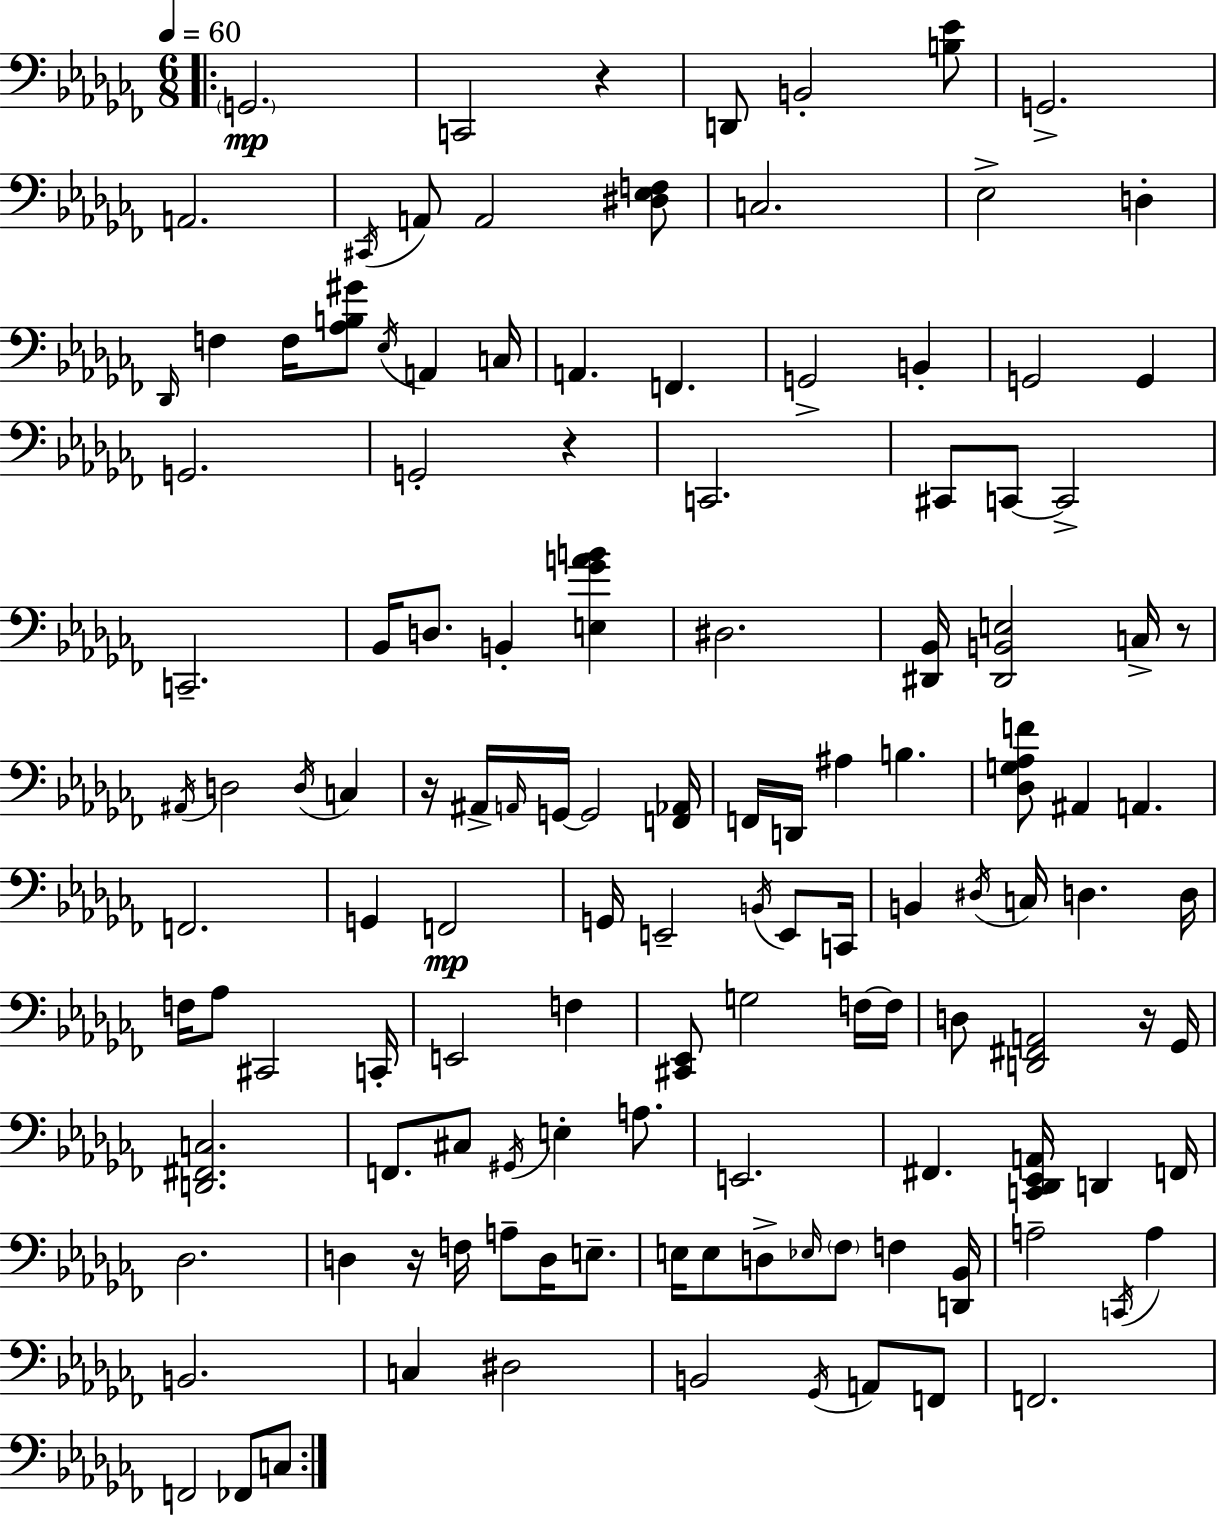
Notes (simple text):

G2/h. C2/h R/q D2/e B2/h [B3,Eb4]/e G2/h. A2/h. {C#2/s} A2/e A2/h [D#3,Eb3,F3]/e C3/h. Eb3/h D3/q {Db2/s} F3/q F3/s [Ab3,B3,G#4]/e {Eb3/s} A2/q C3/s A2/q. F2/q. G2/h B2/q G2/h G2/q G2/h. G2/h R/q C2/h. C#2/e C2/e C2/h C2/h. Bb2/s D3/e. B2/q [E3,Gb4,A4,B4]/q D#3/h. [D#2,Bb2]/s [D#2,B2,E3]/h C3/s R/e {A#2/s} D3/h {D3/s} C3/q R/s A#2/s {A2/s} G2/s G2/h [F2,Ab2]/s F2/s D2/s A#3/q B3/q. [Db3,G3,Ab3,F4]/e A#2/q A2/q. F2/h. G2/q F2/h G2/s E2/h {B2/s} E2/e C2/s B2/q {D#3/s} C3/s D3/q. D3/s F3/s Ab3/e C#2/h C2/s E2/h F3/q [C#2,Eb2]/e G3/h F3/s F3/s D3/e [D2,F#2,A2]/h R/s Gb2/s [D2,F#2,C3]/h. F2/e. C#3/e {G#2/s} E3/q A3/e. E2/h. F#2/q. [C2,Db2,Eb2,A2]/s D2/q F2/s Db3/h. D3/q R/s F3/s A3/e D3/s E3/e. E3/s E3/e D3/e {Eb3/s} Fb3/e F3/q [D2,Bb2]/s A3/h {C2/s} A3/q B2/h. C3/q D#3/h B2/h {Gb2/s} A2/e F2/e F2/h. F2/h Fb2/e C3/e